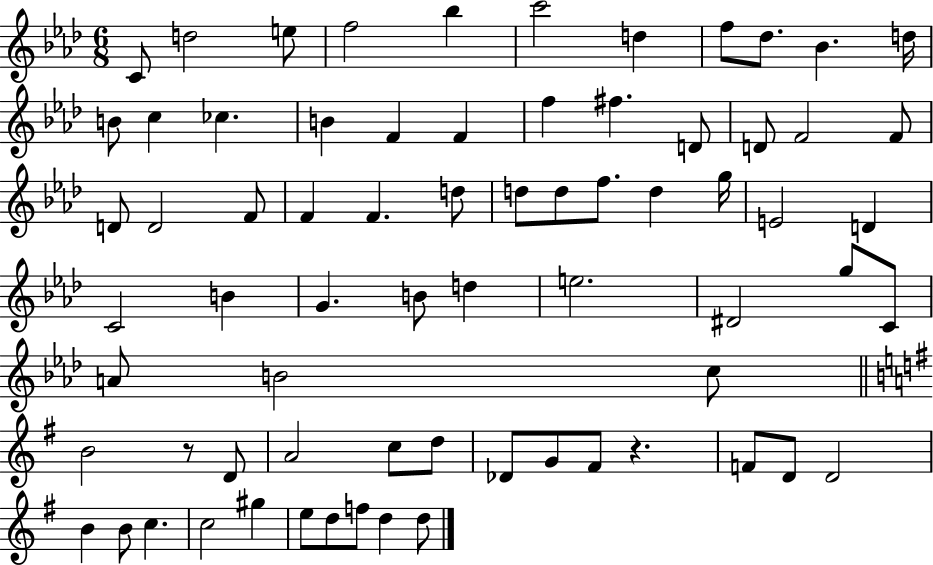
{
  \clef treble
  \numericTimeSignature
  \time 6/8
  \key aes \major
  c'8 d''2 e''8 | f''2 bes''4 | c'''2 d''4 | f''8 des''8. bes'4. d''16 | \break b'8 c''4 ces''4. | b'4 f'4 f'4 | f''4 fis''4. d'8 | d'8 f'2 f'8 | \break d'8 d'2 f'8 | f'4 f'4. d''8 | d''8 d''8 f''8. d''4 g''16 | e'2 d'4 | \break c'2 b'4 | g'4. b'8 d''4 | e''2. | dis'2 g''8 c'8 | \break a'8 b'2 c''8 | \bar "||" \break \key g \major b'2 r8 d'8 | a'2 c''8 d''8 | des'8 g'8 fis'8 r4. | f'8 d'8 d'2 | \break b'4 b'8 c''4. | c''2 gis''4 | e''8 d''8 f''8 d''4 d''8 | \bar "|."
}